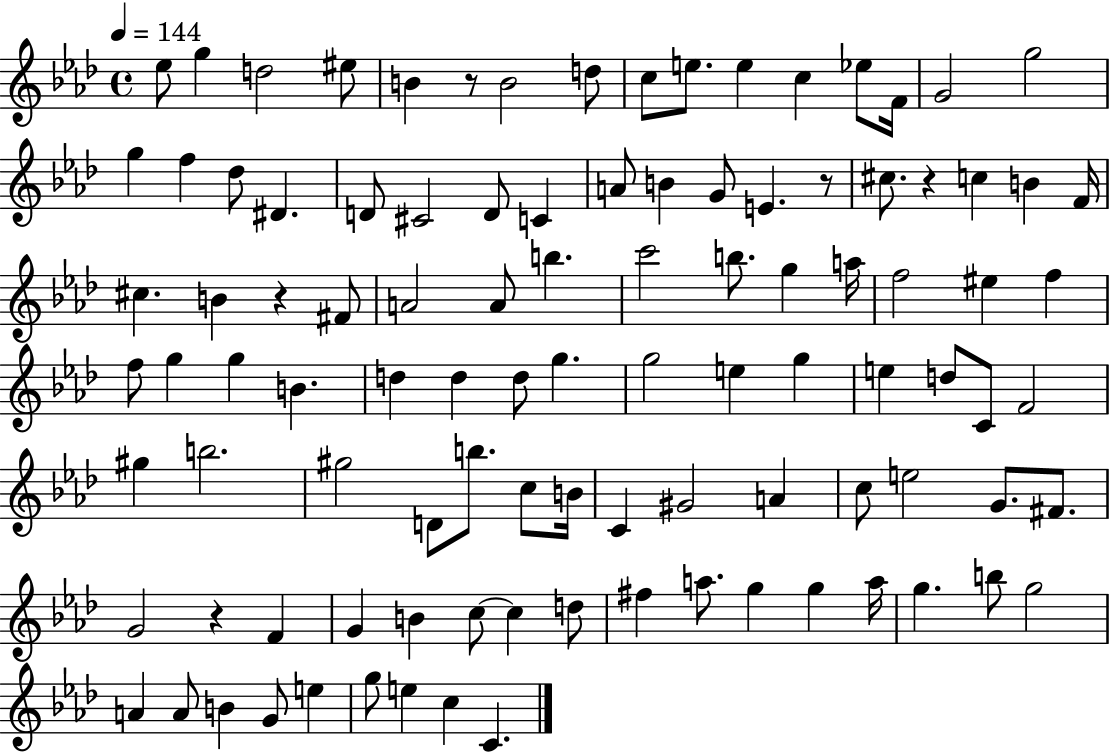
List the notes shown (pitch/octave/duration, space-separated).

Eb5/e G5/q D5/h E#5/e B4/q R/e B4/h D5/e C5/e E5/e. E5/q C5/q Eb5/e F4/s G4/h G5/h G5/q F5/q Db5/e D#4/q. D4/e C#4/h D4/e C4/q A4/e B4/q G4/e E4/q. R/e C#5/e. R/q C5/q B4/q F4/s C#5/q. B4/q R/q F#4/e A4/h A4/e B5/q. C6/h B5/e. G5/q A5/s F5/h E#5/q F5/q F5/e G5/q G5/q B4/q. D5/q D5/q D5/e G5/q. G5/h E5/q G5/q E5/q D5/e C4/e F4/h G#5/q B5/h. G#5/h D4/e B5/e. C5/e B4/s C4/q G#4/h A4/q C5/e E5/h G4/e. F#4/e. G4/h R/q F4/q G4/q B4/q C5/e C5/q D5/e F#5/q A5/e. G5/q G5/q A5/s G5/q. B5/e G5/h A4/q A4/e B4/q G4/e E5/q G5/e E5/q C5/q C4/q.